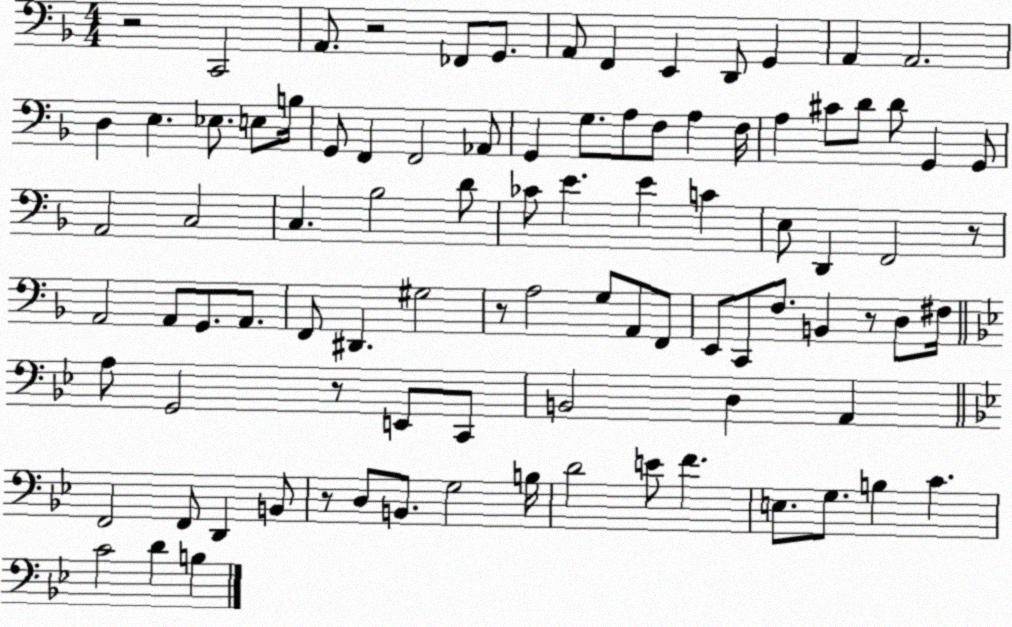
X:1
T:
M:4/4
L:1/8
K:F clef=bass
z4 C,,4 | A,,3/2 z4 _F,, G,,3/2 | A,, F,,2 E,,2 D,, G,,2 | A,,2 A,,6 |
D,2 E,3 _E,3/2 =E, =B,/2 | G,, F,,2 F,,4 _A,, | G,,2 G,3/2 A, F, A,2 F,/2 | A,2 ^C D D G,,2 G,, |
A,,4 C,4 | C,3 B,4 D | _C E3 E2 =C2 | E, D,,2 F,,4 z |
A,,4 A,, G,,3/2 A,,3/2 | F,, ^D,,3 ^G,4 | z A,4 G, A,, F,, | E,, C,, F,3/2 =B,,2 z D, ^F,/2 ||
K:Gm clef=bass
A, G,,4 z =E,, C,, | =B,,4 D,2 A,,2 ||
K:Gm clef=bass
F,,4 F,, D,,2 =B,, | z D, =B,,3/2 G,4 =B,/2 | D4 =E F3 | =E,3/2 G,3/2 =B,2 C3 |
C4 D2 =B,2 |]